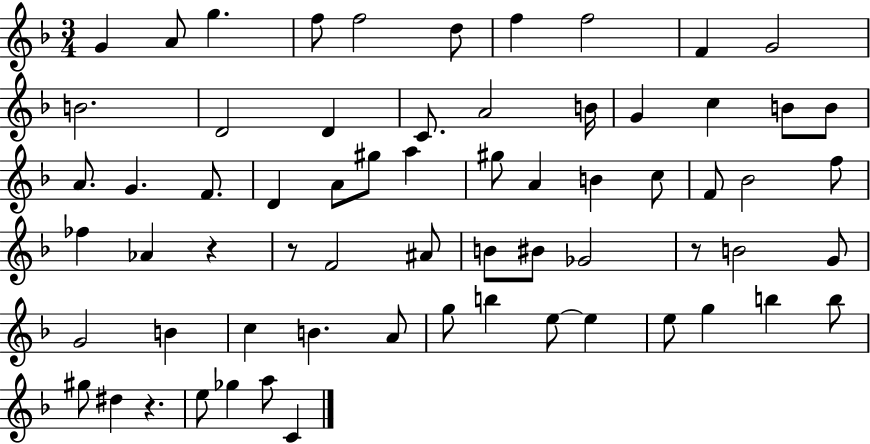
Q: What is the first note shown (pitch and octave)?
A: G4